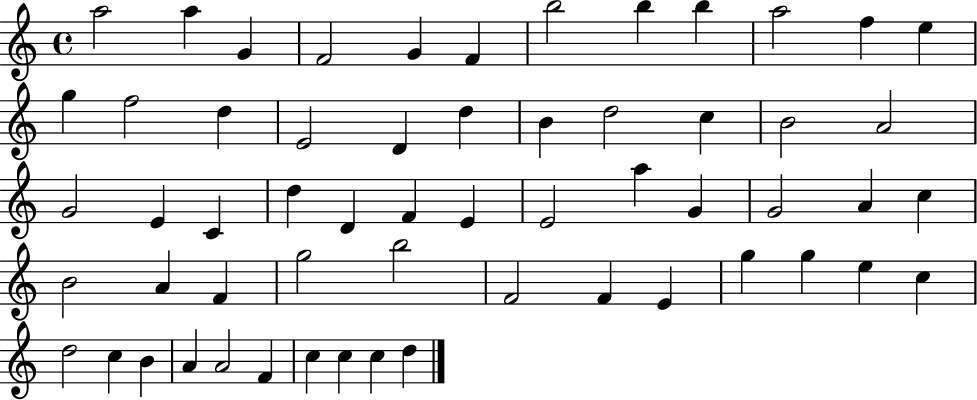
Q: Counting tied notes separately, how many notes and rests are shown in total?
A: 58